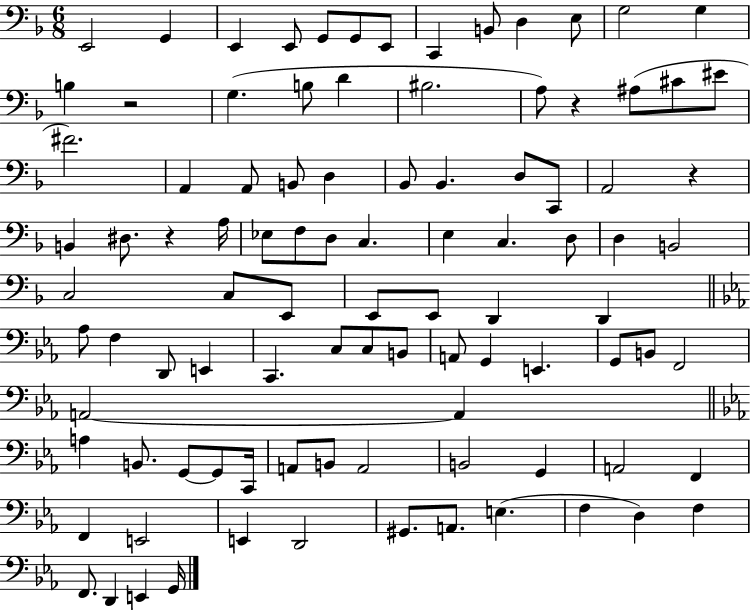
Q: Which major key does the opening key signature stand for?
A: F major